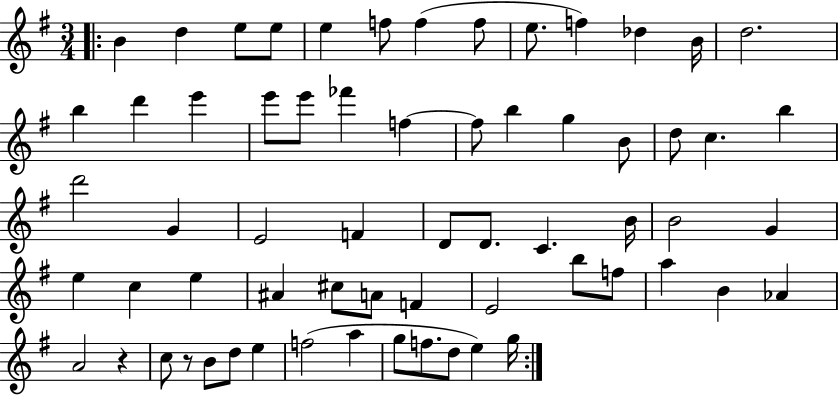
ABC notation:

X:1
T:
M:3/4
L:1/8
K:G
|: B2 d2 e e | e2 =f (=f2 =f | e3/2 =f2) _d2 B/2 | d6 |
b2 d'2 e'2 | e' e' _f'2 =f2- | =f b2 g2 B | d c3 b2 |
d'4 G2 | E4 =F2 | D D3/2 C3 B/2 | B4 G2 |
e2 c2 e2 | ^A2 ^c =A =F2 | E4 b =f | a2 B2 _A2 |
A4 z2 | c z B d e2 | (=f4 a2 | g =f3/2 d e2) g/2 :|